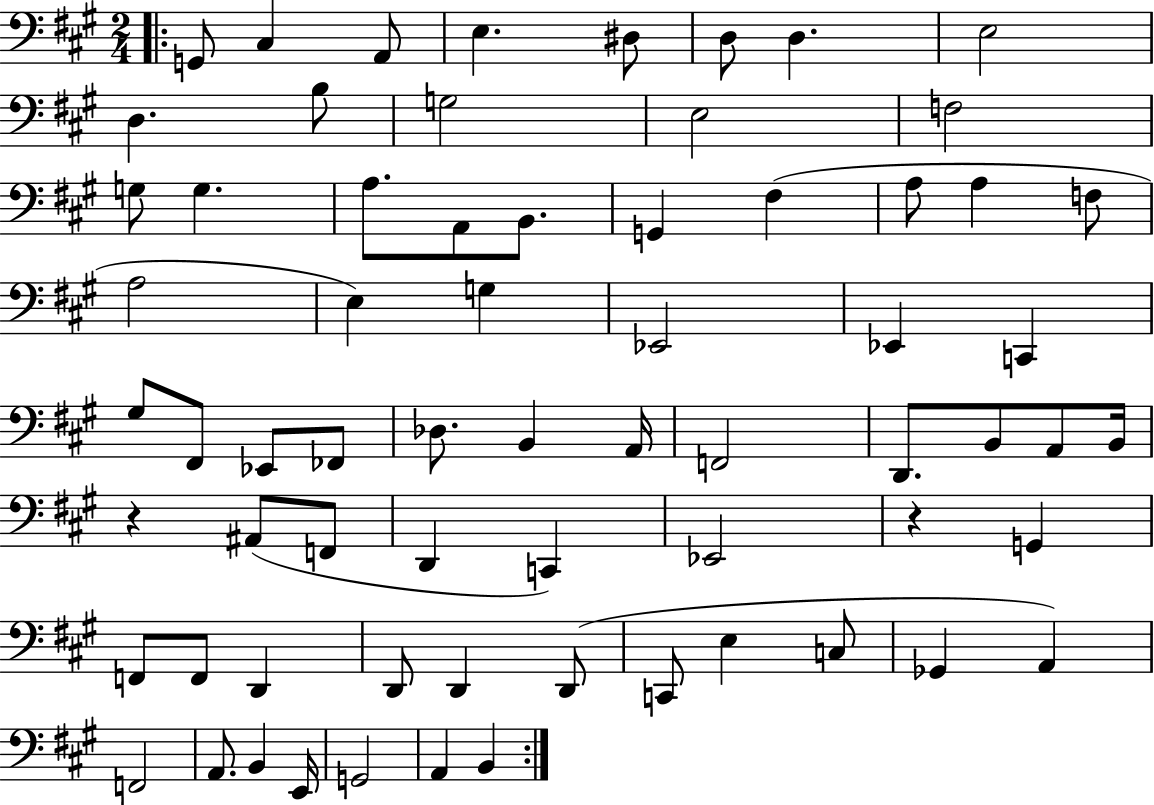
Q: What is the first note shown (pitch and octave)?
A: G2